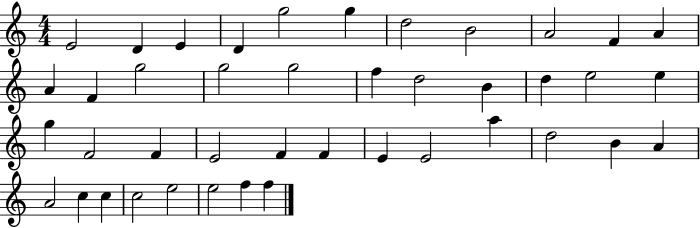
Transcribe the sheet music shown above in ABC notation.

X:1
T:
M:4/4
L:1/8
K:C
E4 D2 E2 | D2 g4 g2 | d4 B4 | A4 F2 A2 |
A2 F2 g4 | g4 g4 | f2 d4 B2 | d2 e4 e2 |
g2 F4 F2 | E4 F2 F2 | E2 E4 a2 | d4 B2 A2 |
A4 c2 c2 | c4 e4 | e4 f2 f2 |]